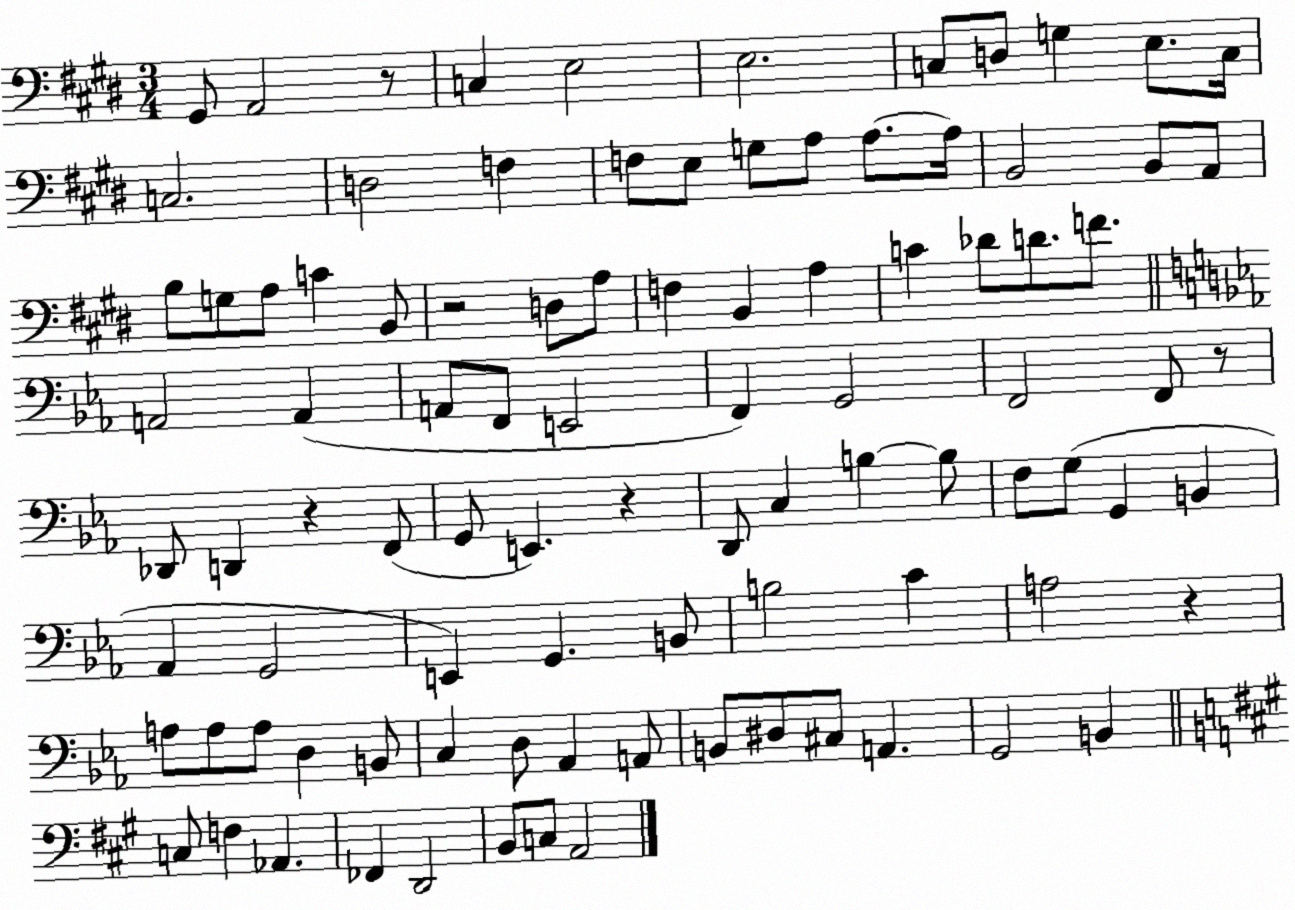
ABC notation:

X:1
T:
M:3/4
L:1/8
K:E clef=bass
G,, A,,4 z | =C,2 E,4 | E,6 | =C, =D, =G,2 E,3/2 =C,/2 |
=C,6 | =D,4 =F,2 | =F, E, =G, A, A,3/2- A,/2 | B,,4 B,, A,, |
B, =G, A, =C2 B,, | z4 =D, A, | =F,2 B,,2 A,2 | =C2 _D =D3/2 =F3/2 ||
K:Eb clef=bass
=A,,4 (=A,,2 | =A,, F,, =E,,4 | F,,2) G,,4 | F,,4 F,, z |
_D,, =D,,2 z2 (F,, | G,, =E,,3) z2 | D,, C,2 =B,2- =B, | F, (G, G,,2 =B,,2 |
A,,2 G,,4 | =E,,2) G,,3 =B,, | =B,4 C2 | =A,4 z2 |
=A, =A, =A, D,2 =B,, | C,2 D, A,,2 =A,, | =B,, ^D, ^C, =A,,3 | G,,4 =B,,2 ||
K:A clef=bass
=C, =F,2 _A,,3 | _F,,2 D,,4 | B,, =C, A,,4 |]